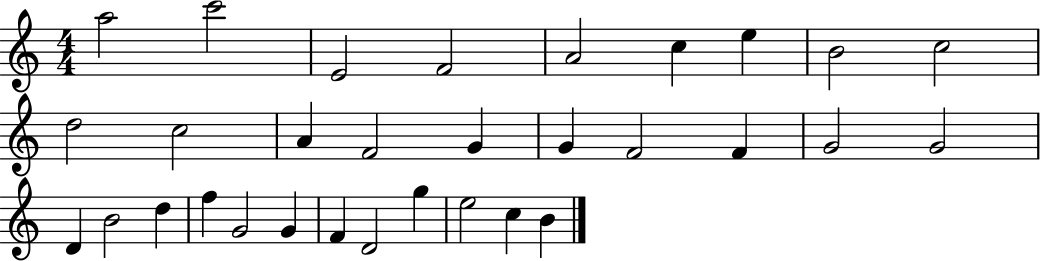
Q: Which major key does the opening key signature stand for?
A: C major